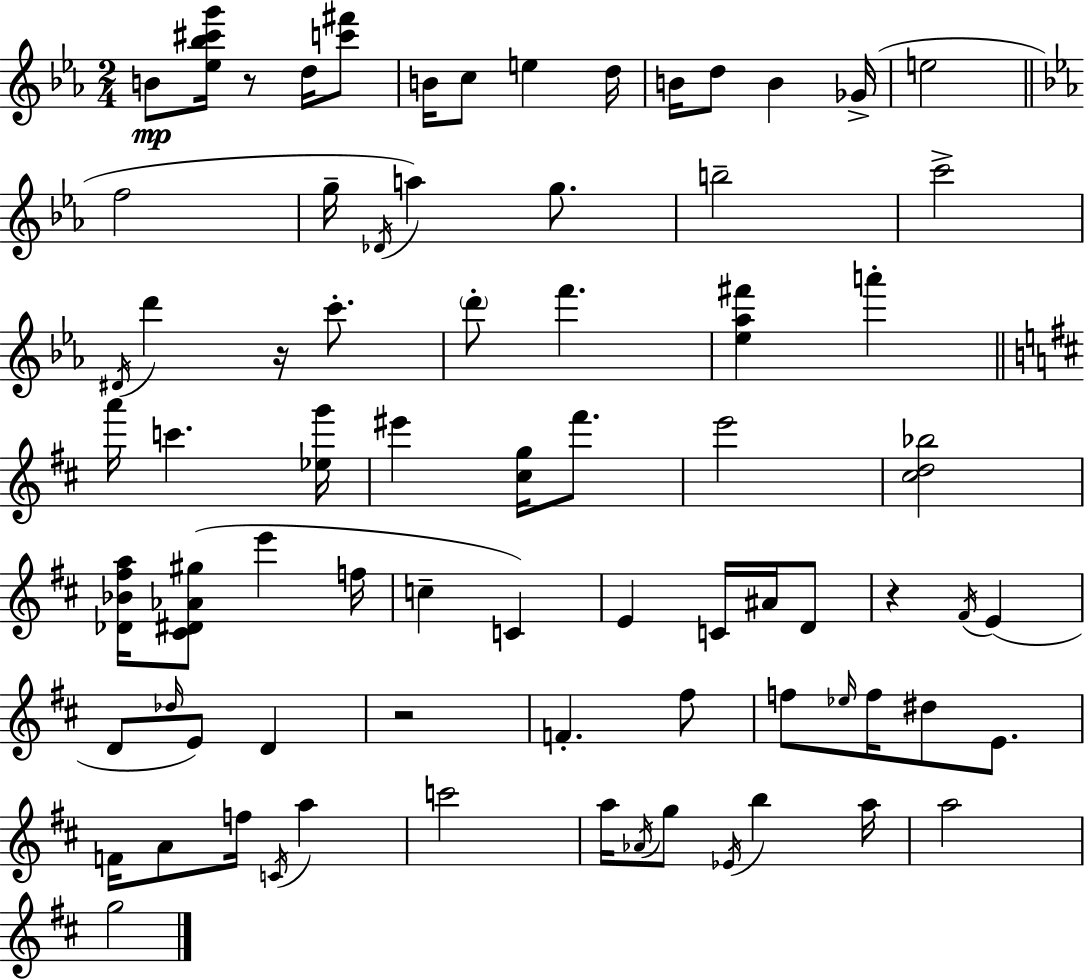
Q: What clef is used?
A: treble